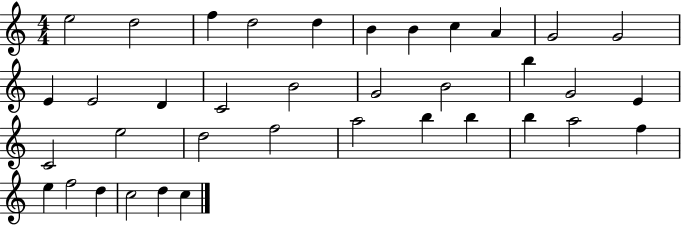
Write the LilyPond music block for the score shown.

{
  \clef treble
  \numericTimeSignature
  \time 4/4
  \key c \major
  e''2 d''2 | f''4 d''2 d''4 | b'4 b'4 c''4 a'4 | g'2 g'2 | \break e'4 e'2 d'4 | c'2 b'2 | g'2 b'2 | b''4 g'2 e'4 | \break c'2 e''2 | d''2 f''2 | a''2 b''4 b''4 | b''4 a''2 f''4 | \break e''4 f''2 d''4 | c''2 d''4 c''4 | \bar "|."
}